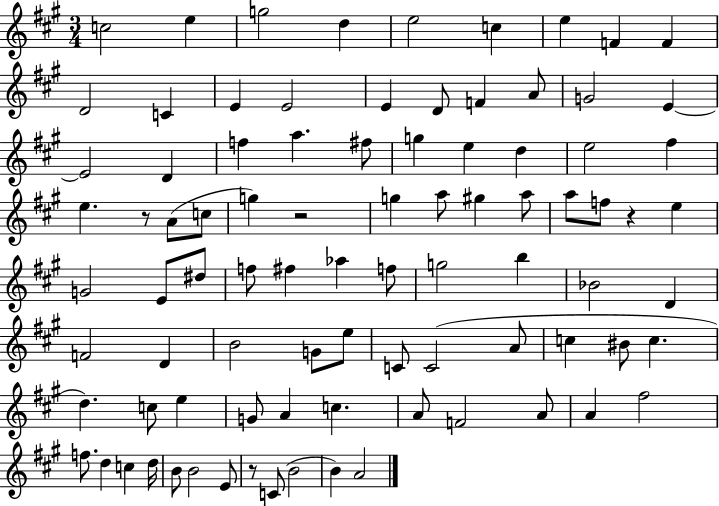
C5/h E5/q G5/h D5/q E5/h C5/q E5/q F4/q F4/q D4/h C4/q E4/q E4/h E4/q D4/e F4/q A4/e G4/h E4/q E4/h D4/q F5/q A5/q. F#5/e G5/q E5/q D5/q E5/h F#5/q E5/q. R/e A4/e C5/e G5/q R/h G5/q A5/e G#5/q A5/e A5/e F5/e R/q E5/q G4/h E4/e D#5/e F5/e F#5/q Ab5/q F5/e G5/h B5/q Bb4/h D4/q F4/h D4/q B4/h G4/e E5/e C4/e C4/h A4/e C5/q B#4/e C5/q. D5/q. C5/e E5/q G4/e A4/q C5/q. A4/e F4/h A4/e A4/q F#5/h F5/e. D5/q C5/q D5/s B4/e B4/h E4/e R/e C4/e B4/h B4/q A4/h